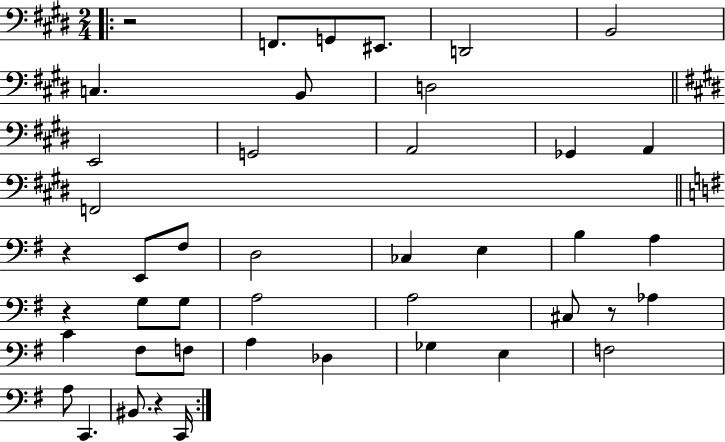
X:1
T:
M:2/4
L:1/8
K:E clef=bass
|: z4 | =F,,3/2 =G,, ^E,,3/2 | =D,,4 | B,,4 |
=C,3 B,, | =D,4 ||
K:E clef=bass
E,,4 | =G,,4 | A,,4 | _G,,2 A,,2 |
=F,,4 ||
K:G clef=bass
z2 E,, F, | D,4 | _C,2 E,2 | B,2 A,2 |
z2 G, G, | A,4 | A,4 | ^C, z _A,2 |
C2 F, =F, | A,2 _D,2 | _G,2 E,2 | =F,4 |
A, C,,3 | ^B,,3/2 z2 C,,/2 :|